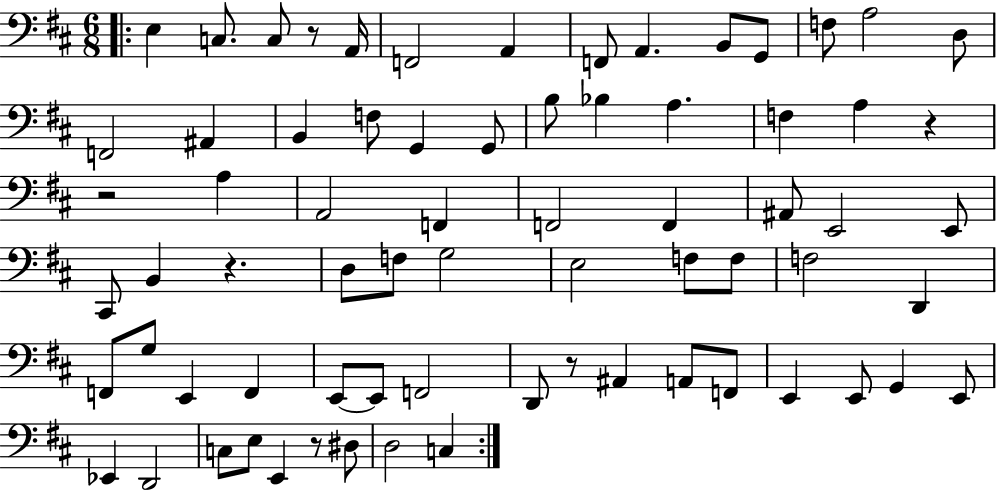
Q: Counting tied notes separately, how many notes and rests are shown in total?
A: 71